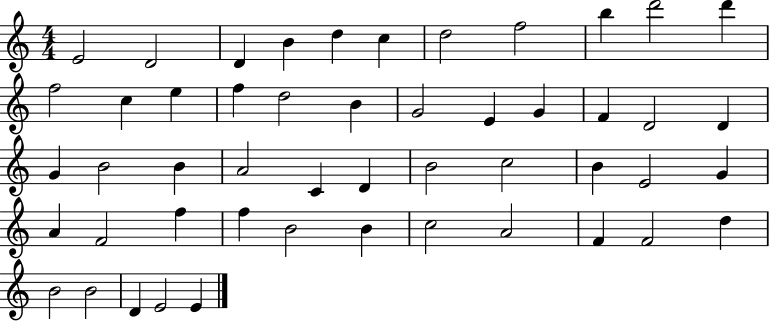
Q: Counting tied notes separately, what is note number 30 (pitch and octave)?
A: B4